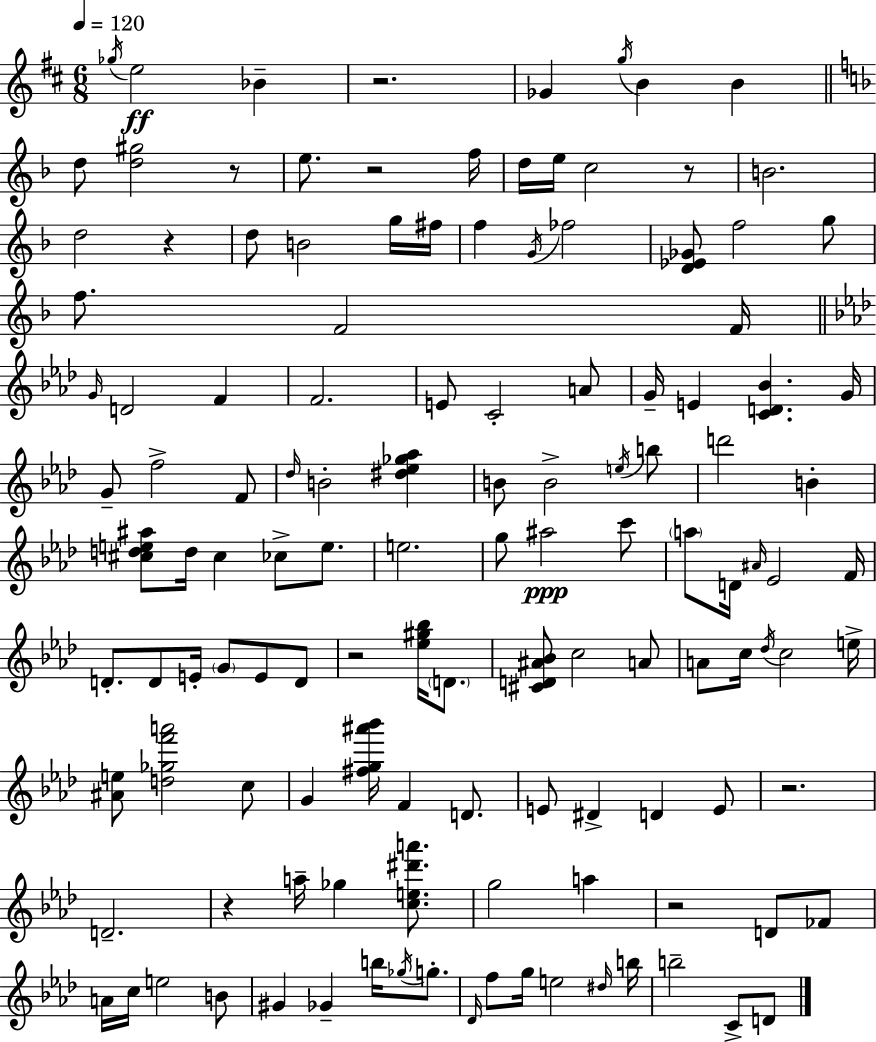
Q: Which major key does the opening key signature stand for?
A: D major